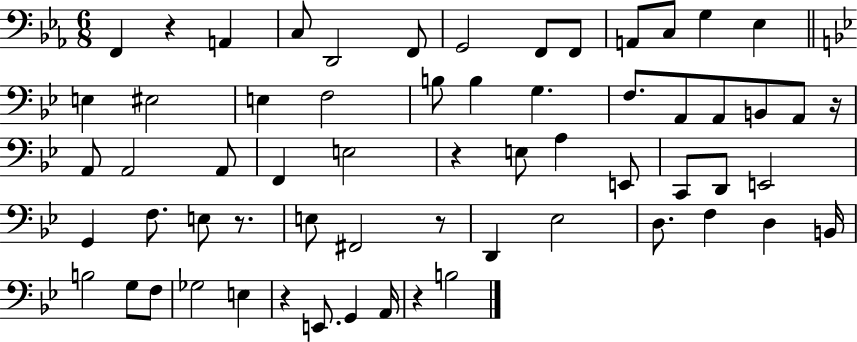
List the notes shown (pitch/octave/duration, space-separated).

F2/q R/q A2/q C3/e D2/h F2/e G2/h F2/e F2/e A2/e C3/e G3/q Eb3/q E3/q E#3/h E3/q F3/h B3/e B3/q G3/q. F3/e. A2/e A2/e B2/e A2/e R/s A2/e A2/h A2/e F2/q E3/h R/q E3/e A3/q E2/e C2/e D2/e E2/h G2/q F3/e. E3/e R/e. E3/e F#2/h R/e D2/q Eb3/h D3/e. F3/q D3/q B2/s B3/h G3/e F3/e Gb3/h E3/q R/q E2/e. G2/q A2/s R/q B3/h